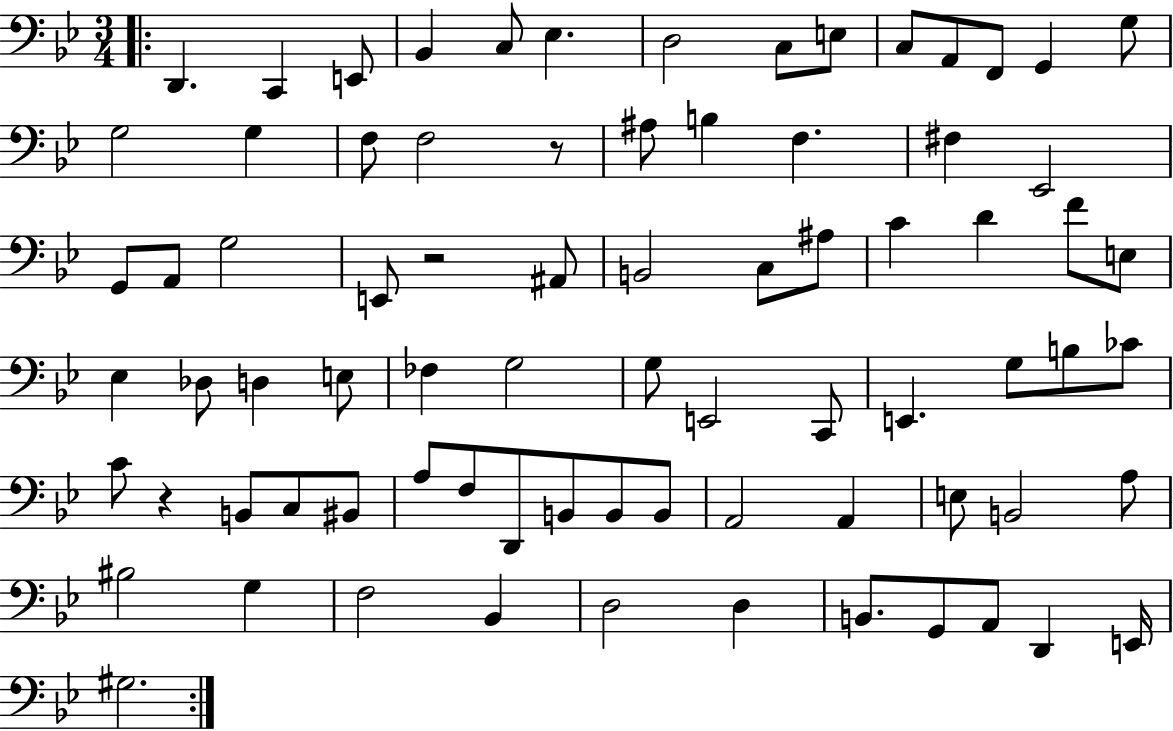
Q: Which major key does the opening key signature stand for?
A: Bb major